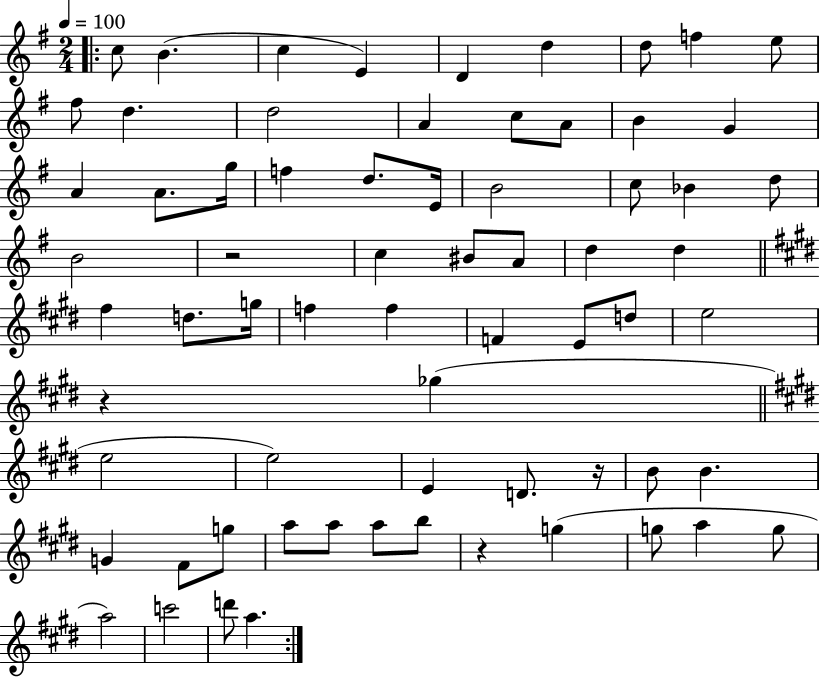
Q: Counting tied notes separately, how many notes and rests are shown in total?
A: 68